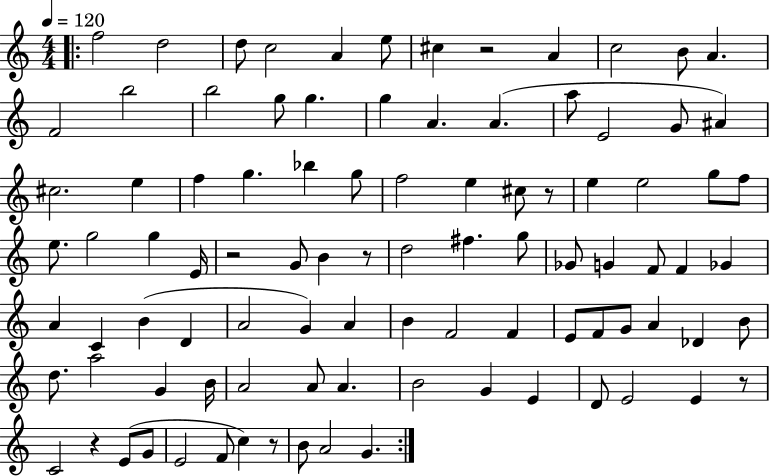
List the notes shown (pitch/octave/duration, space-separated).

F5/h D5/h D5/e C5/h A4/q E5/e C#5/q R/h A4/q C5/h B4/e A4/q. F4/h B5/h B5/h G5/e G5/q. G5/q A4/q. A4/q. A5/e E4/h G4/e A#4/q C#5/h. E5/q F5/q G5/q. Bb5/q G5/e F5/h E5/q C#5/e R/e E5/q E5/h G5/e F5/e E5/e. G5/h G5/q E4/s R/h G4/e B4/q R/e D5/h F#5/q. G5/e Gb4/e G4/q F4/e F4/q Gb4/q A4/q C4/q B4/q D4/q A4/h G4/q A4/q B4/q F4/h F4/q E4/e F4/e G4/e A4/q Db4/q B4/e D5/e. A5/h G4/q B4/s A4/h A4/e A4/q. B4/h G4/q E4/q D4/e E4/h E4/q R/e C4/h R/q E4/e G4/e E4/h F4/e C5/q R/e B4/e A4/h G4/q.